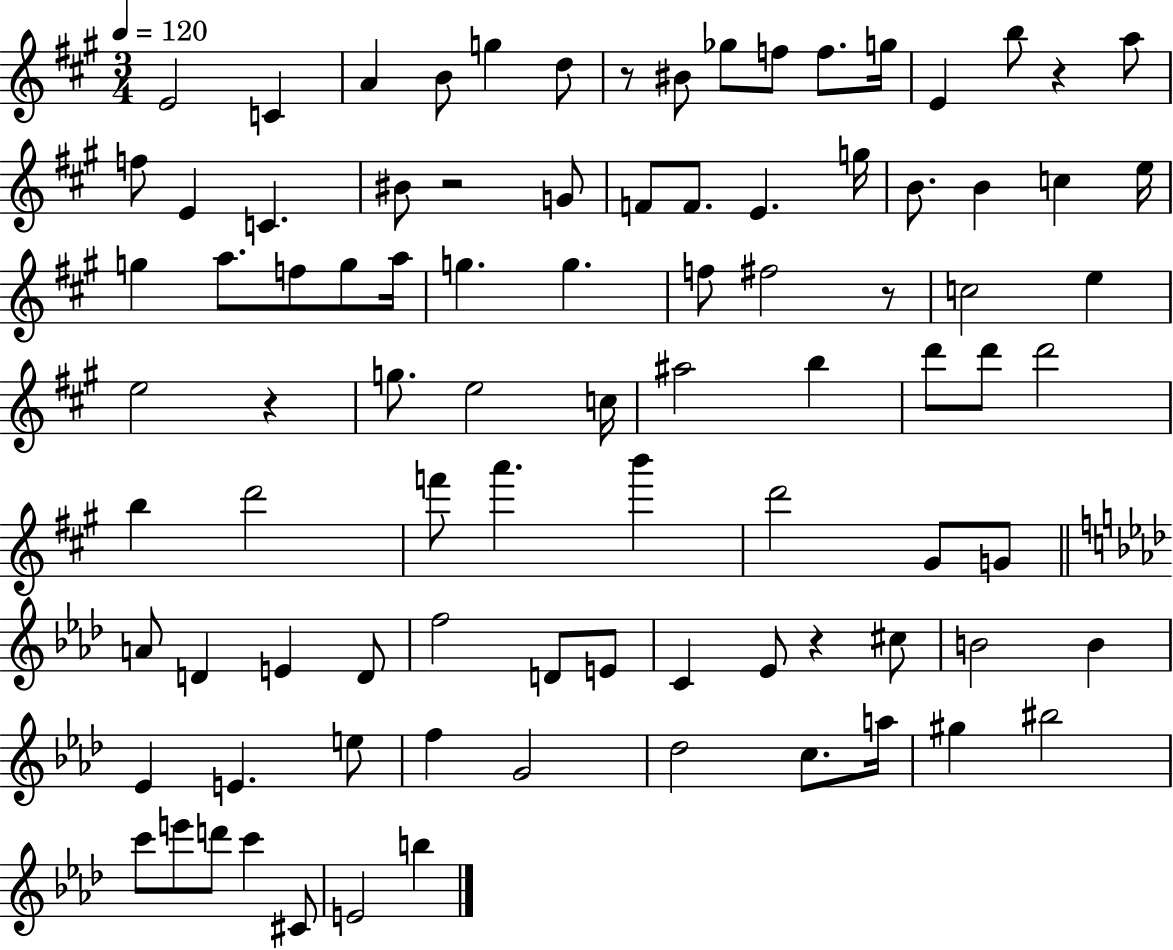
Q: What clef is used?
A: treble